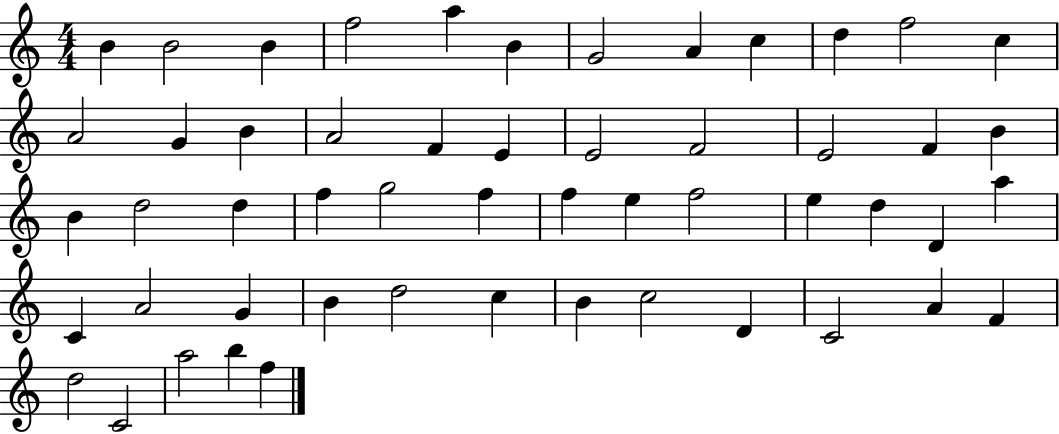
X:1
T:
M:4/4
L:1/8
K:C
B2 B4 B2 | f4 a2 B2 | G4 A2 c2 | d2 f4 c2 |
A4 G2 B2 | A4 F2 E2 | E4 F4 | E4 F2 B2 |
B2 d4 d2 | f2 g4 f2 | f2 e2 f4 | e2 d2 D2 a2 |
C2 A4 G2 | B2 d4 c2 | B2 c4 D2 | C4 A2 F2 |
d4 C4 | a4 b2 f2 |]